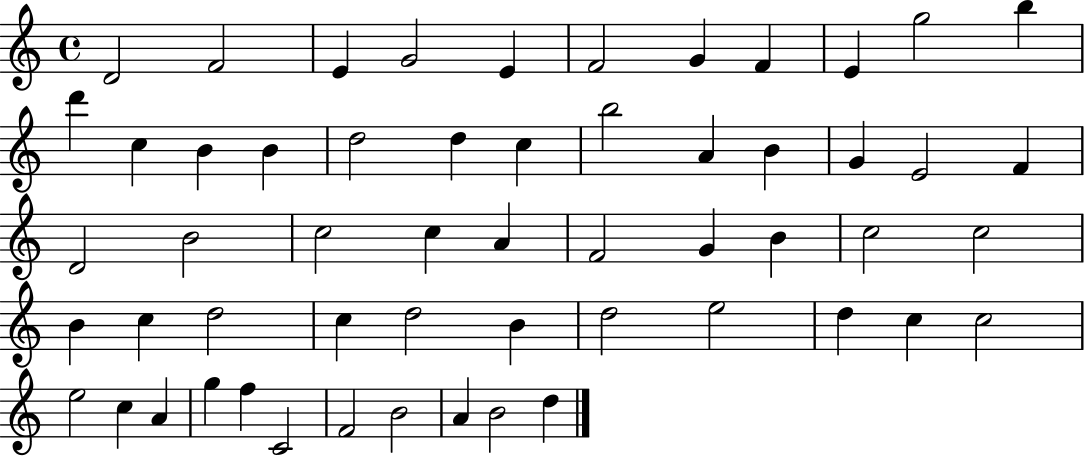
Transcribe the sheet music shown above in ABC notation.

X:1
T:
M:C
L:1/8
K:C
D4 F4 | E2 G4 E2 | F4 G2 F2 | E2 g4 b2 |
d'2 c2 B2 B2 | d4 d2 c2 | b4 A2 B2 | G2 E4 F2 |
D4 B4 | c4 c2 A2 | F4 G2 B2 | c4 c4 |
B2 c2 d4 | c2 d4 B2 | d4 e4 | d2 c2 c4 |
e4 c2 A2 | g2 f2 C4 | F4 B4 | A2 B4 d2 |]